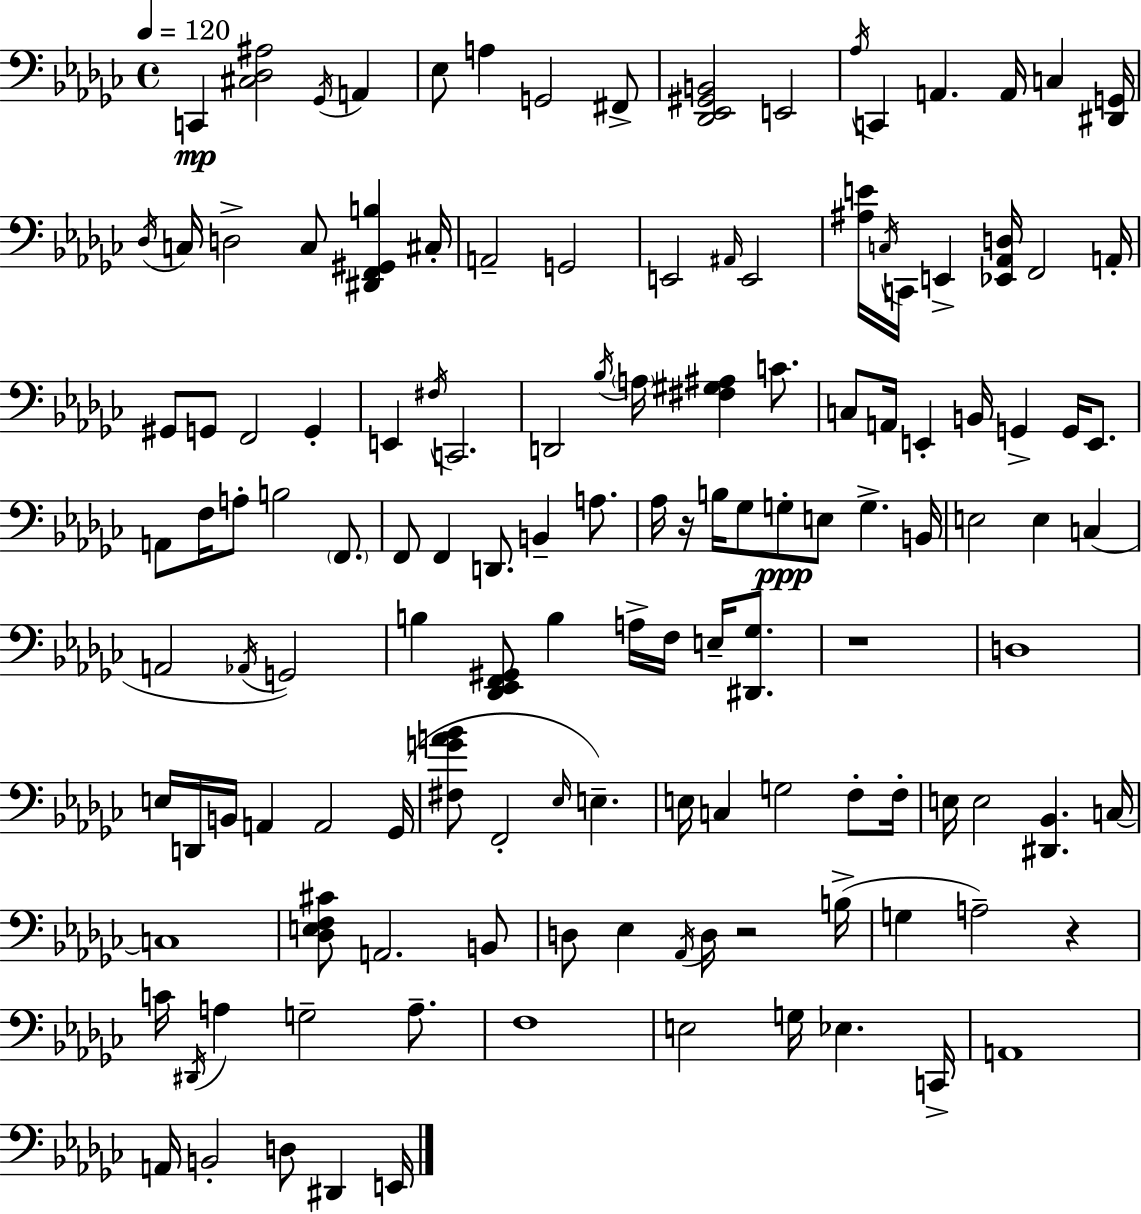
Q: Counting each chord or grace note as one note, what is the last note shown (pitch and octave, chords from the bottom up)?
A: E2